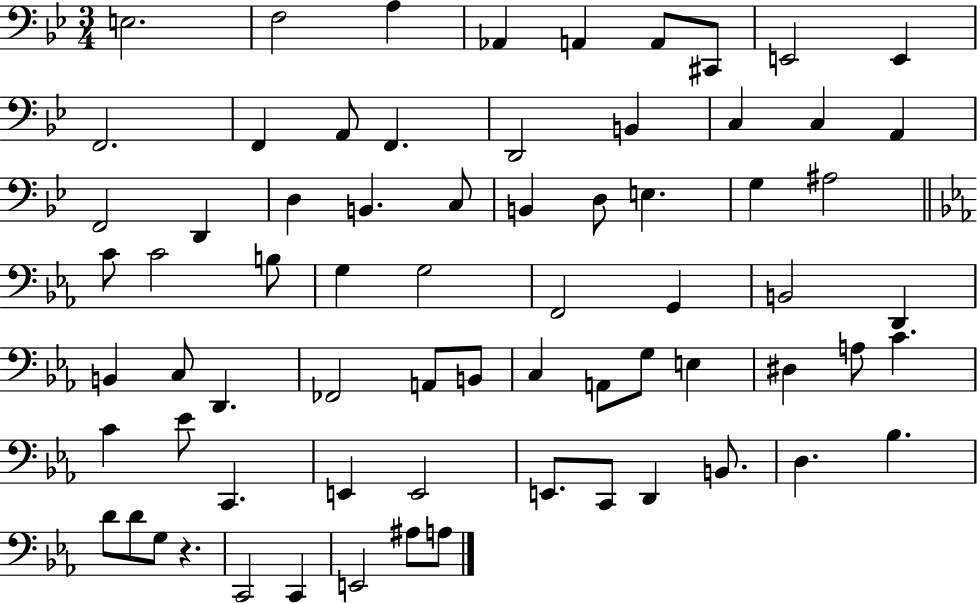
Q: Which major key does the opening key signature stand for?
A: Bb major